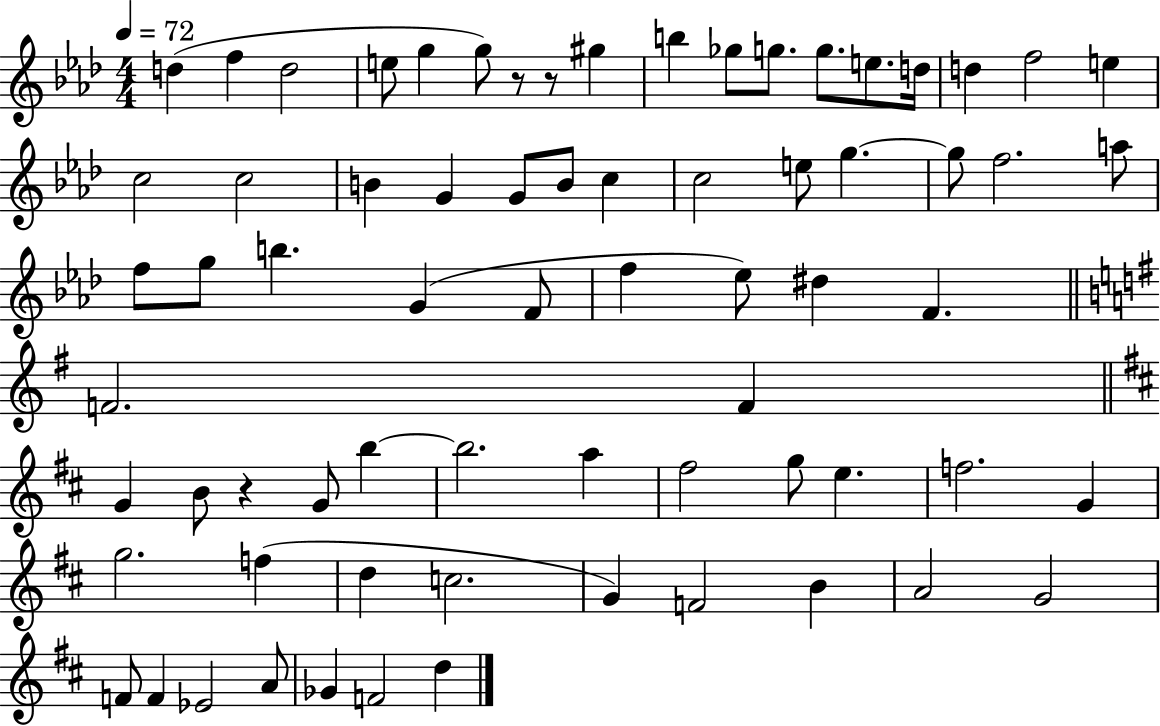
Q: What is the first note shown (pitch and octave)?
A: D5